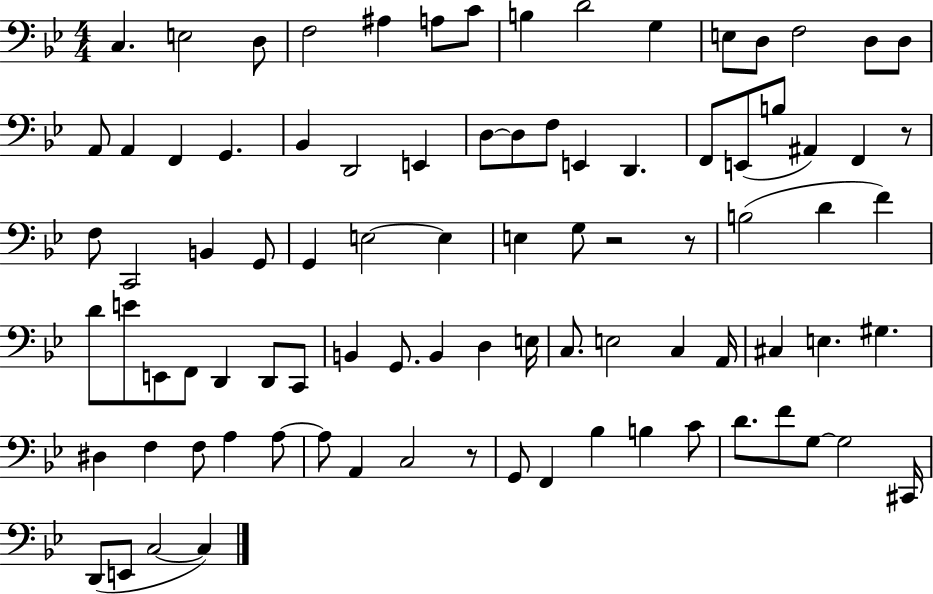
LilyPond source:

{
  \clef bass
  \numericTimeSignature
  \time 4/4
  \key bes \major
  c4. e2 d8 | f2 ais4 a8 c'8 | b4 d'2 g4 | e8 d8 f2 d8 d8 | \break a,8 a,4 f,4 g,4. | bes,4 d,2 e,4 | d8~ d8 f8 e,4 d,4. | f,8 e,8( b8 ais,4) f,4 r8 | \break f8 c,2 b,4 g,8 | g,4 e2~ e4 | e4 g8 r2 r8 | b2( d'4 f'4) | \break d'8 e'8 e,8 f,8 d,4 d,8 c,8 | b,4 g,8. b,4 d4 e16 | c8. e2 c4 a,16 | cis4 e4. gis4. | \break dis4 f4 f8 a4 a8~ | a8 a,4 c2 r8 | g,8 f,4 bes4 b4 c'8 | d'8. f'8 g8~ g2 cis,16 | \break d,8( e,8 c2~ c4) | \bar "|."
}